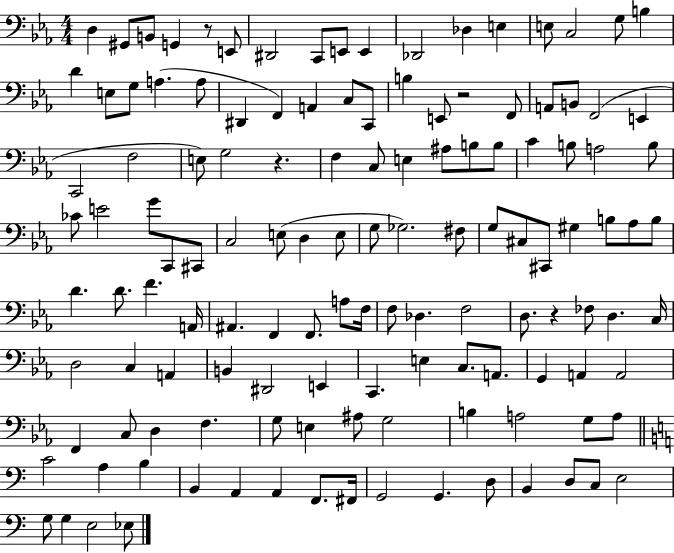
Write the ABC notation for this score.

X:1
T:
M:4/4
L:1/8
K:Eb clef=bass
D,2 ^G,, =B,, =G,,2 z =E,, | ^D,,4 C,, =E,, =E,,2 | _D,,4 _D,2 =E,2 | =E, C,4 G, =B,2 |
D2 =E, G, (=A,3 =A, | ^D,,2 F,,2) =A,,2 C, C,, | =B,2 =E,, z4 F,, | =A,, =B,, (F,,4 =E,,2 |
C,,4 F,4 | =E,) G,4 z3 | F,2 C, =E,2 ^A, =B, =B, | C2 =B, =A,4 =B, |
_C =E4 G =C,, ^C,, | C,4 (=E, D,2 =E, | G, _G,6) ^F, | G, ^C, ^C,, ^G,2 =B, A, =B, |
D3 D3/2 F3 =A,,/2 | ^A,,3 F,,2 F,,3/2 =A, F,/2 | F, _D,3 F,4 | D,3/2 z2 _F, D,3 C,/2 |
D,4 C,2 =A,,2 | =B,,2 ^D,,4 =E,,2 | C,,3 =E,2 C,3/2 =A,,3/2 | G,,2 =A,,2 =A,,4 |
F,,2 C, D,2 F,3 | G, =E,2 ^A, G,4 | =B,2 =A,4 G, =A, ||
K:Am clef=bass
C4 A,2 B,2 | B,,2 A,,2 A,,2 F,,3/2 ^F,,/2 | G,,4 G,,3 D, | B,,2 D, C, E,4 |
G, G,2 E,4 _E, |]